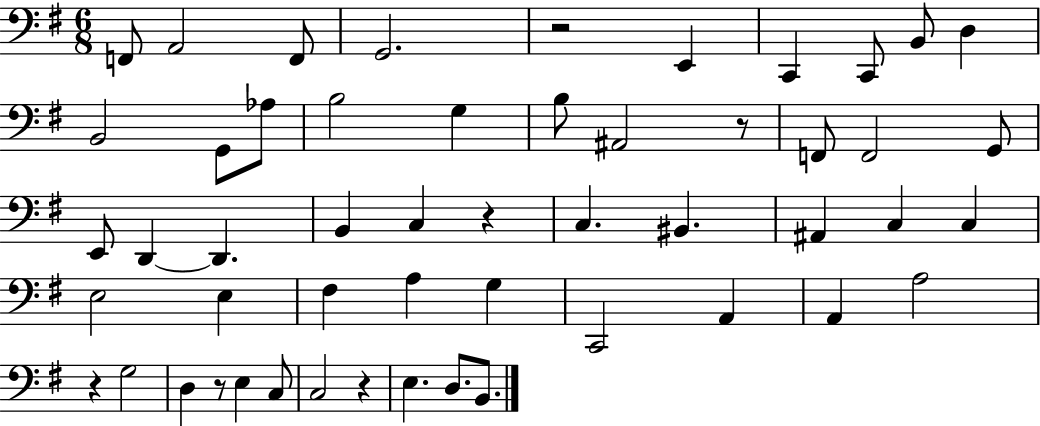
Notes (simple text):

F2/e A2/h F2/e G2/h. R/h E2/q C2/q C2/e B2/e D3/q B2/h G2/e Ab3/e B3/h G3/q B3/e A#2/h R/e F2/e F2/h G2/e E2/e D2/q D2/q. B2/q C3/q R/q C3/q. B#2/q. A#2/q C3/q C3/q E3/h E3/q F#3/q A3/q G3/q C2/h A2/q A2/q A3/h R/q G3/h D3/q R/e E3/q C3/e C3/h R/q E3/q. D3/e. B2/e.